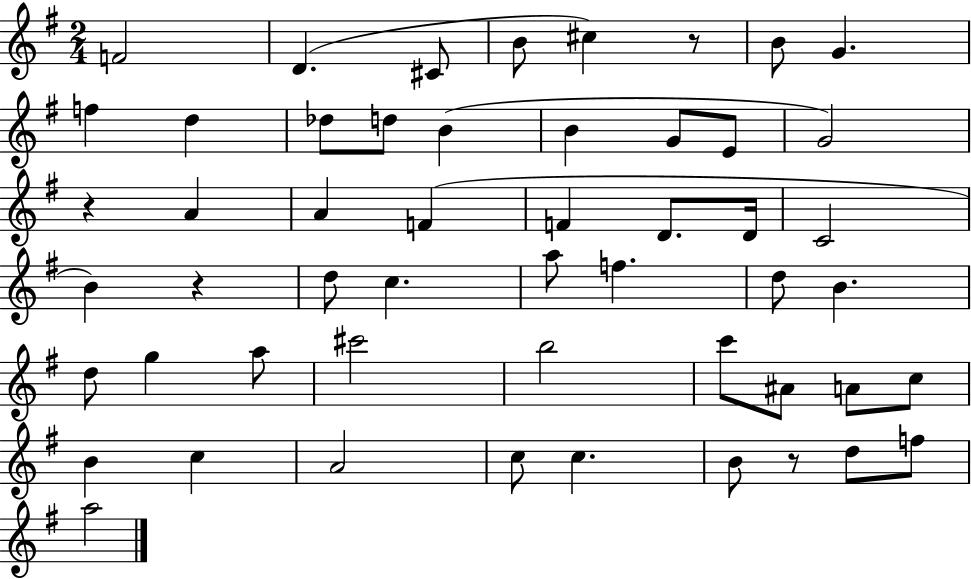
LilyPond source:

{
  \clef treble
  \numericTimeSignature
  \time 2/4
  \key g \major
  f'2 | d'4.( cis'8 | b'8 cis''4) r8 | b'8 g'4. | \break f''4 d''4 | des''8 d''8 b'4( | b'4 g'8 e'8 | g'2) | \break r4 a'4 | a'4 f'4( | f'4 d'8. d'16 | c'2 | \break b'4) r4 | d''8 c''4. | a''8 f''4. | d''8 b'4. | \break d''8 g''4 a''8 | cis'''2 | b''2 | c'''8 ais'8 a'8 c''8 | \break b'4 c''4 | a'2 | c''8 c''4. | b'8 r8 d''8 f''8 | \break a''2 | \bar "|."
}